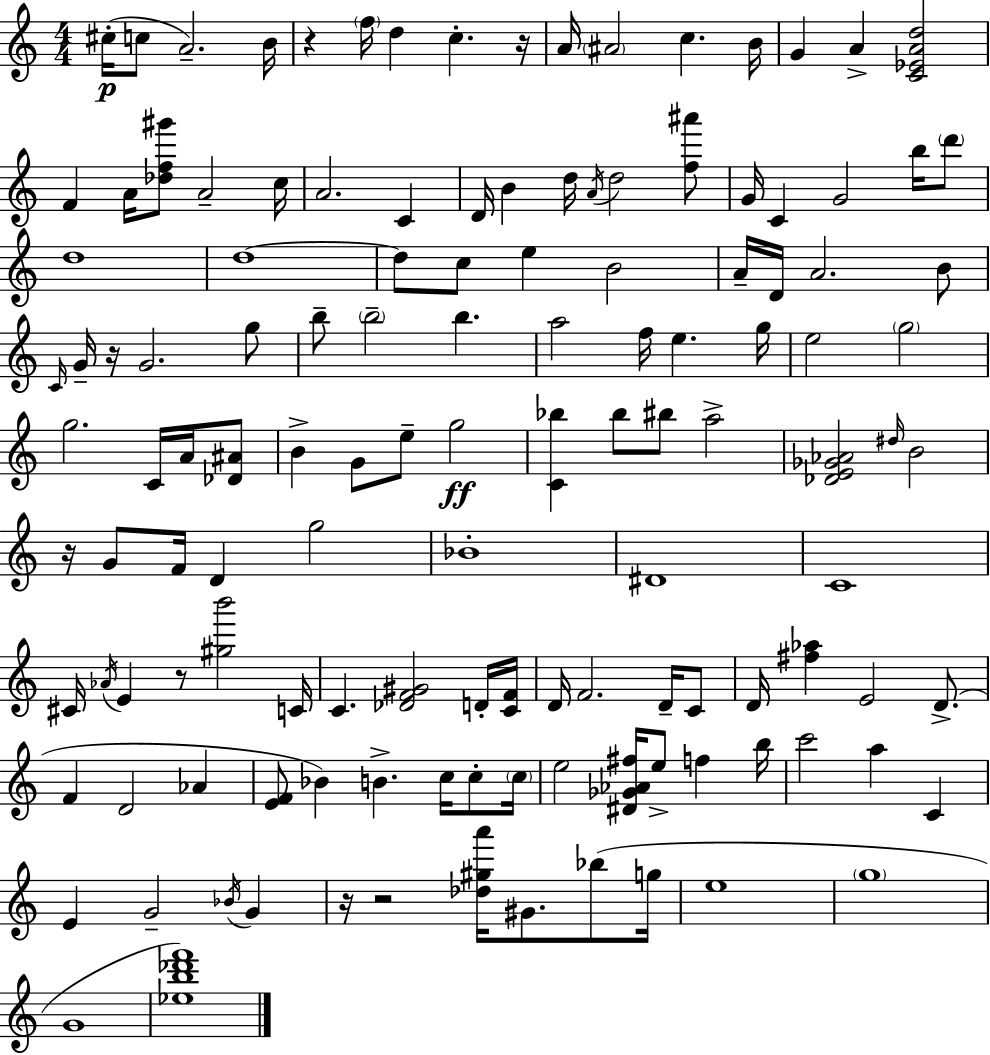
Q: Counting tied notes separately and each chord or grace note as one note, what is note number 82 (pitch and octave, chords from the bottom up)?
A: C4